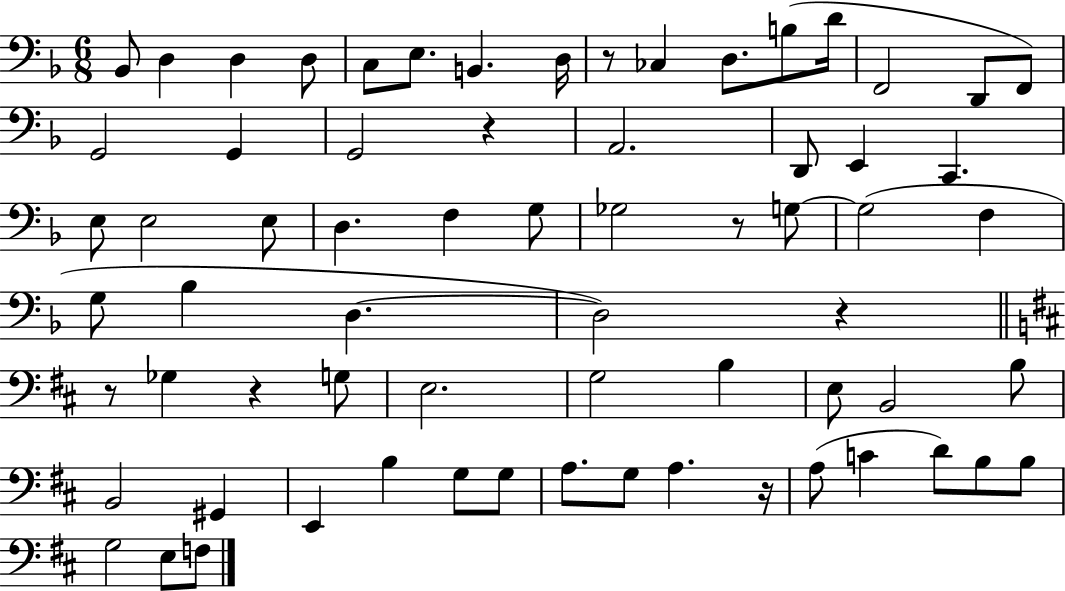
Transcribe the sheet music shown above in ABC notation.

X:1
T:
M:6/8
L:1/8
K:F clef=bass
B,, D,2 D,2 D, | C, E,3/2 =B,,3 D,/2 | z _C,2 D,3/2 (=B, D/2 | F,,4 D,, F,,) |
G,,4 G,,2 | G,,4 z2 | A,,6 | D,, E,,2 C,,3 |
E, E,4 E, | D,3 F,2 G, | _G,4 z =G,- | (G,4 F,2 |
G, B,2 D,3- | D,4) z2 ||
K:D clef=bass
z _G,2 z2 =G, | E,6 | G,4 B,2 | E, B,,4 B, |
B,,4 ^G,,2 | E,,2 B,2 G, G, | A,3/2 G, A,3 z/2 | (A, =C2 D) B, B, |
G,4 E, =F, |]